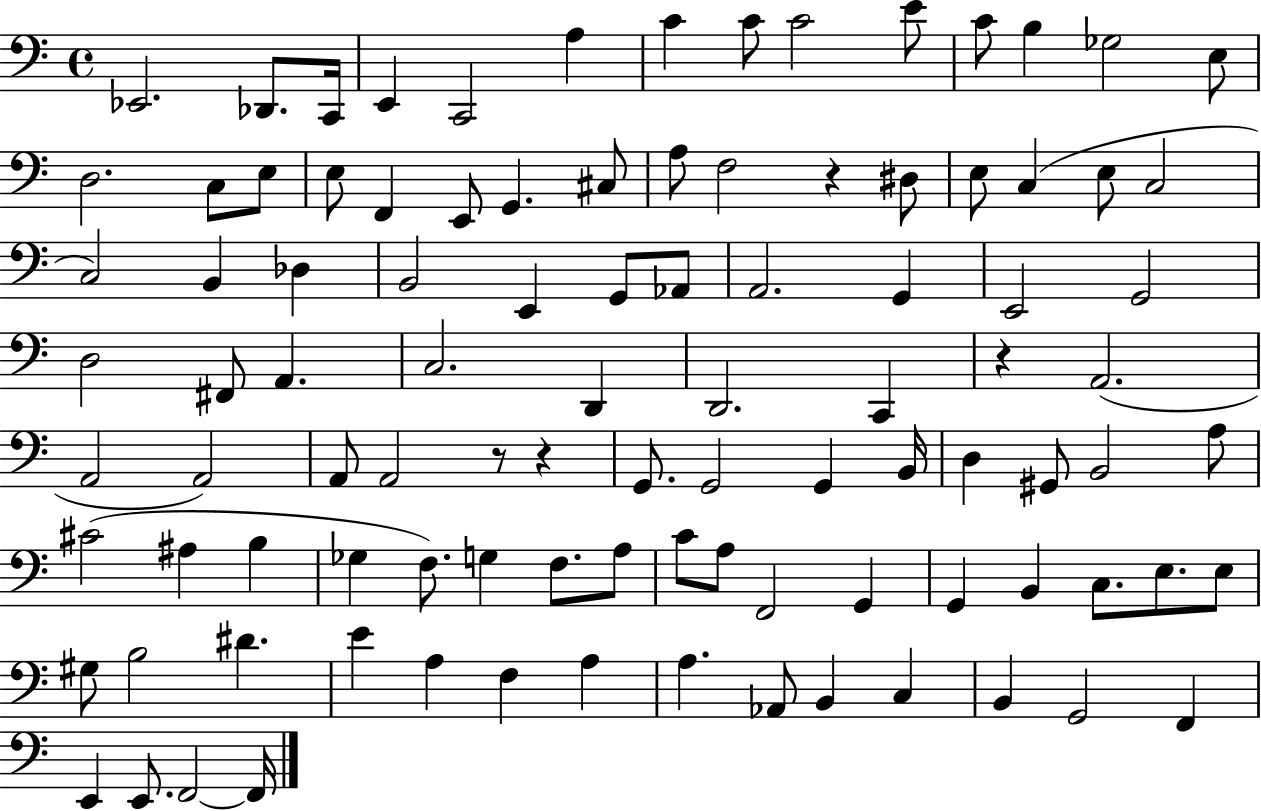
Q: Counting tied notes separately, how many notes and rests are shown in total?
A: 99